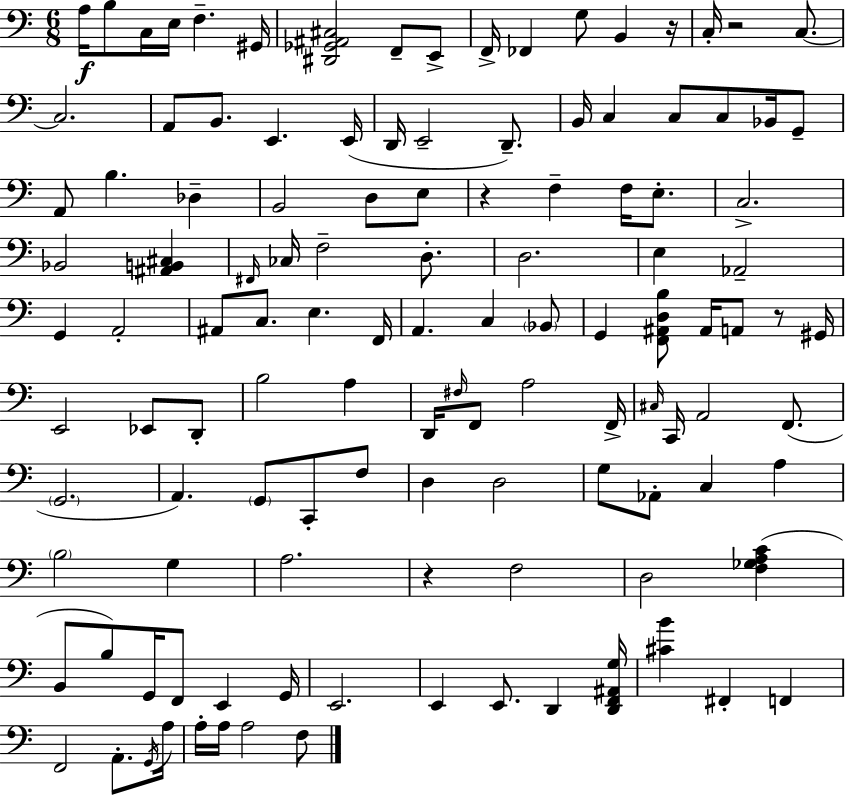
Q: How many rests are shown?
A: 5